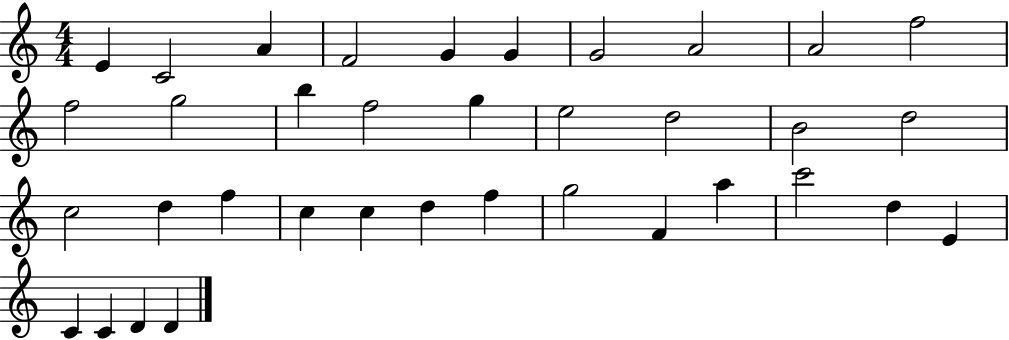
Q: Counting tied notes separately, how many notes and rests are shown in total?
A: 36